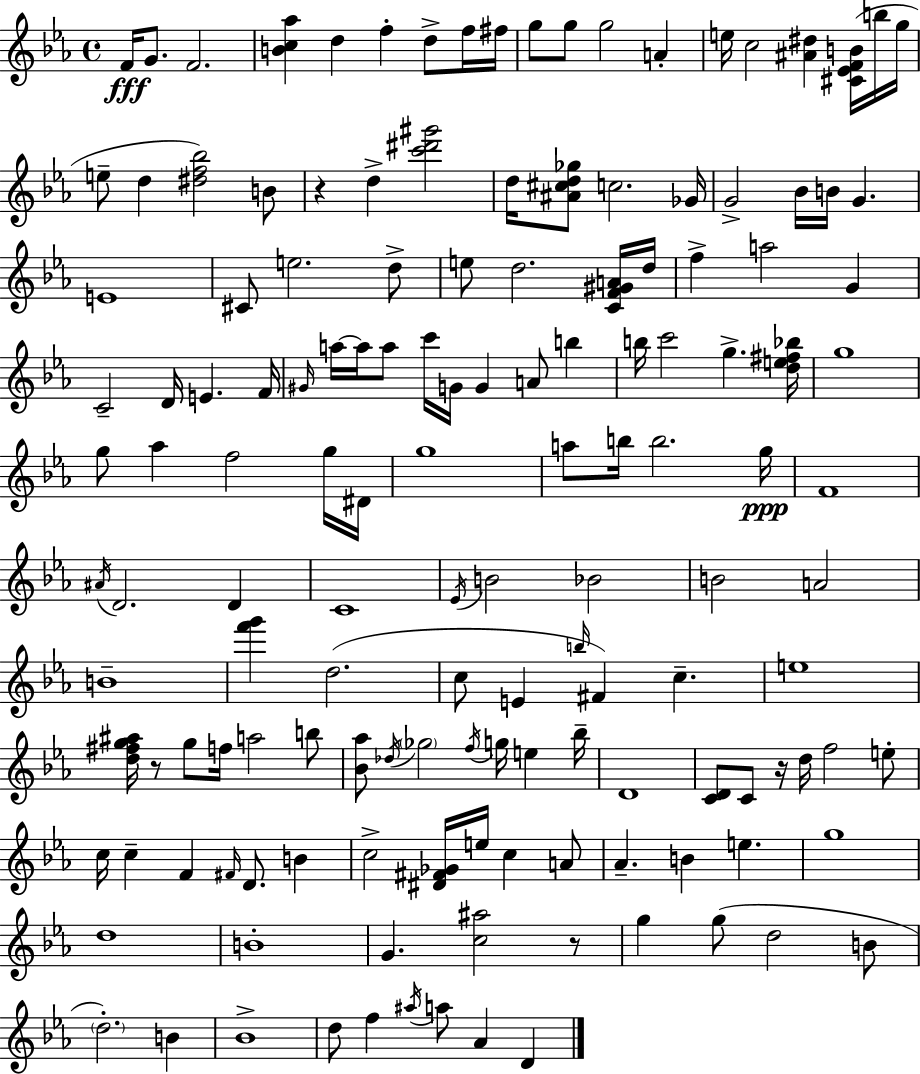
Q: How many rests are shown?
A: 4